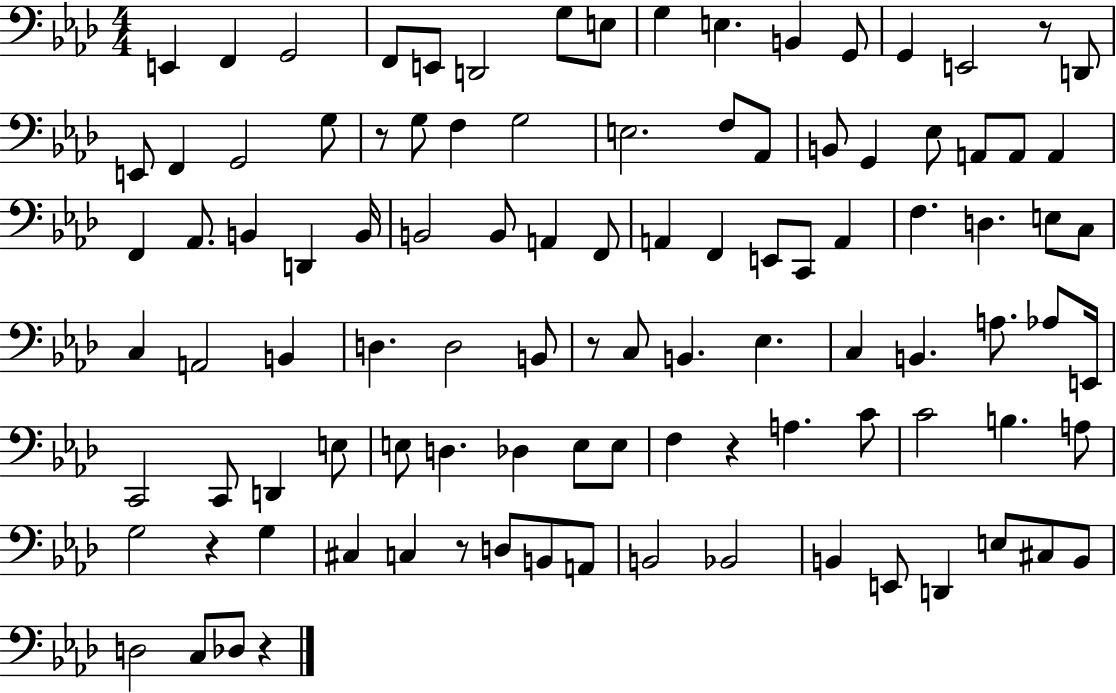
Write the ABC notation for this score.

X:1
T:
M:4/4
L:1/8
K:Ab clef=bass
=E,,2 F,,2 G,,4 | F,, =E,, =D,,4 G, =E, | G,2 =E,3 =B,,2 G,, | G,,2 =E,,4 z =D,, |
=E,, F,,2 G,,4 G, | z G, F,2 G,4 | =E,6 F, A,, | =B,, G,,2 E, =A,, =A,, =A,,2 |
F,,2 A,,3/2 =B,,2 =D,,2 =B,,/2 | =B,,4 =B,, =A,,2 F,, | =A,,2 F,,2 =E,, C,, =A,,2 | F,3 =D,3 =E, C, |
C,2 =A,,4 =B,,2 | =D,3 =D,4 =B,, | z C, =B,,3 E,3 | C,2 =B,,3 =A,3/2 _A, =E,,/2 |
C,,4 C,, =D,,2 =E, | =E, =D,3 _D,2 =E, =E, | F,2 z2 =A,3 C | C4 =B,3 =A, |
G,4 z2 G,2 | ^C,2 =C,2 z =D, =B,, =A,, | =B,,4 _B,,4 | =B,,2 =E,, =D,,2 =E, ^C, =B,, |
=D,4 C, _D, z2 |]